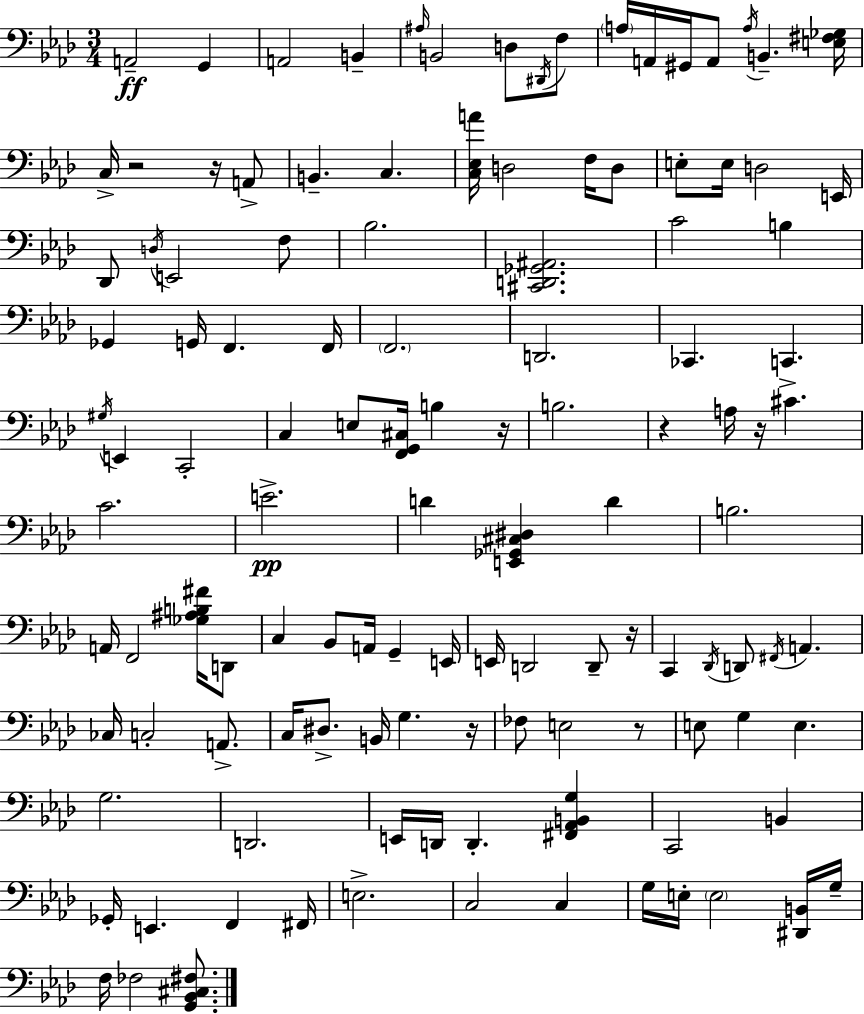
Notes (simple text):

A2/h G2/q A2/h B2/q {A#3/s} B2/h D3/e {D#2/s} F3/e A3/s A2/s G#2/s A2/e {A3/s} B2/q. [E3,F#3,Gb3]/s C3/s R/h R/s A2/e B2/q. C3/q. [C3,Eb3,A4]/s D3/h F3/s D3/e E3/e E3/s D3/h E2/s Db2/e {D3/s} E2/h F3/e Bb3/h. [C#2,D2,Gb2,A#2]/h. C4/h B3/q Gb2/q G2/s F2/q. F2/s F2/h. D2/h. Cb2/q. C2/q. {G#3/s} E2/q C2/h C3/q E3/e [F2,G2,C#3]/s B3/q R/s B3/h. R/q A3/s R/s C#4/q. C4/h. E4/h. D4/q [E2,Gb2,C#3,D#3]/q D4/q B3/h. A2/s F2/h [Gb3,A#3,B3,F#4]/s D2/e C3/q Bb2/e A2/s G2/q E2/s E2/s D2/h D2/e R/s C2/q {Db2/s} D2/e {F#2/s} A2/q. Cb3/s C3/h A2/e. C3/s D#3/e. B2/s G3/q. R/s Fb3/e E3/h R/e E3/e G3/q E3/q. G3/h. D2/h. E2/s D2/s D2/q. [F#2,Ab2,B2,G3]/q C2/h B2/q Gb2/s E2/q. F2/q F#2/s E3/h. C3/h C3/q G3/s E3/s E3/h [D#2,B2]/s G3/s F3/s Fb3/h [G2,Bb2,C#3,F#3]/e.